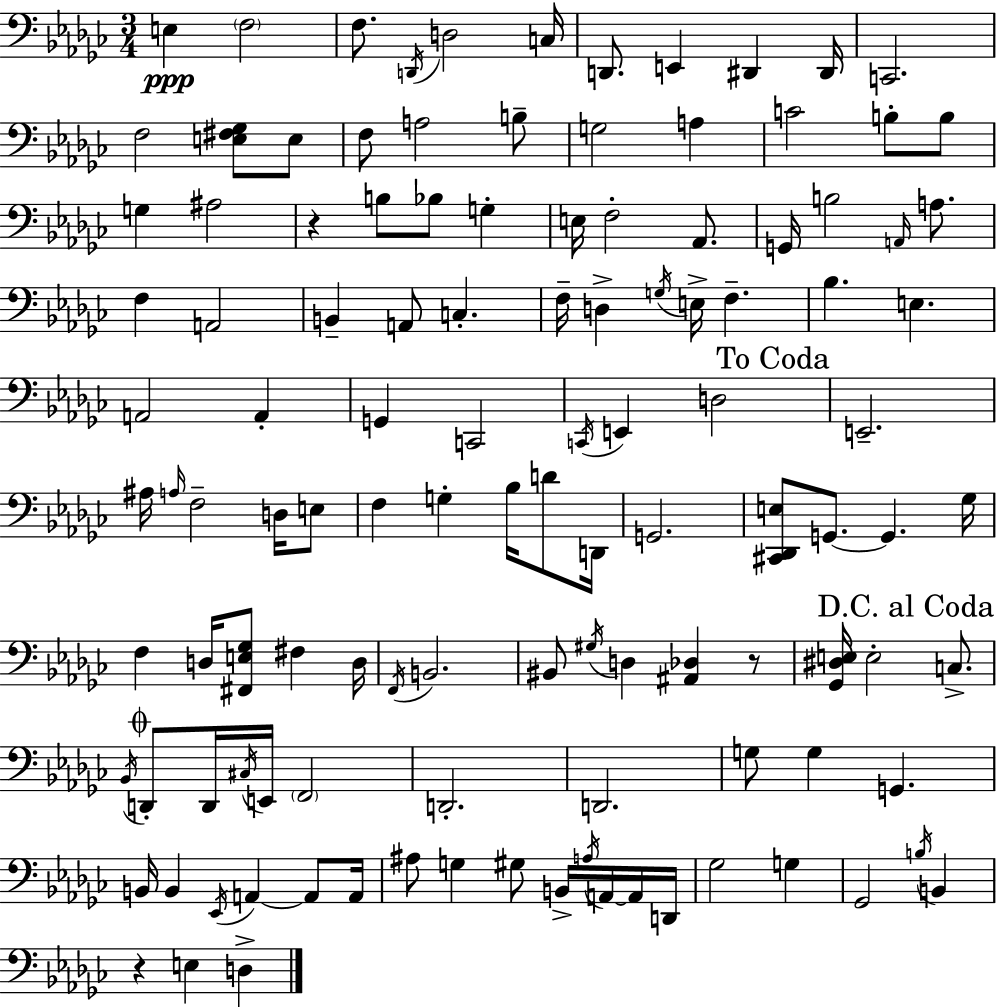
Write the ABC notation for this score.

X:1
T:
M:3/4
L:1/8
K:Ebm clef=bass
!ppp!=E,2 F,4 | F,3/2 {/=D,,/2} =D,4 =C,/2 | =D,,3/2 =E,,2 ^D,,2 ^D,,/2 | =C,,6 |
F,4 [=E,^F,G,] =E, | F, =A,4 !tenuto!=B, | =G,4 =A,2 | =C4 .=B, =B, |
=G,2 ^A,4 | z2 =B, _B, .=G,2 | =E,/2 .F,4 A,,3/2 | =G,,/2 =B,4 {=A,,/2} =A,3/2 |
F,2 =A,,4 | !tenuto!=B,,2 =A,, .=C,3 | !tenuto!F,/2 !accent!=D,2 {/=G,/2} !accent!=E,/2 !tenuto!F,3 | B,3 =E,3 |
=A,,4 .=A,,2 | =G,,2 =C,,4 | {/=C,,/2} =E,,2 =D,4 "^To Coda"| !tenuto!=E,,6 |
^A,/2 {=A,/2} !tenuto!F,4 =D,/2 =E, | F,2 .=G,2 B,/2 =D =D,,/2 | =G,,6 | [^C,,D,,=E,] =G,,3/2- =G,,3 _G,/2 |
F,2 =D,/2 [^F,,=E,G,] ^F,2 =D,/2 | {/F,,/2} =B,,6 | ^B,, {/^G,/2} =D,2 [^A,,_D,]2 z | [G,,^D,=E,]/2 .=E,4 !accent!=C,3/2 "^D.C. al Coda"|
{/B,,/2} !coda!.=D,, =D,,/2 {/^C,/2} =E,,/2 F,,4 | .=D,,6 | =D,,6 | =G, =G,2 =G,,3 |
=B,,/2 =B,,2 {/E,,/2} =A,,2- =A,, =A,,/2 | ^A, =G,2 ^G, !accent!=B,,/2 {/=A,/2} =A,,/2- =A,,/2 =D,,/2 | G,4 =G,2 | G,,4 {/=B,/2} =B,,2 |
z2 =E,2 !accent!=D,2 |]